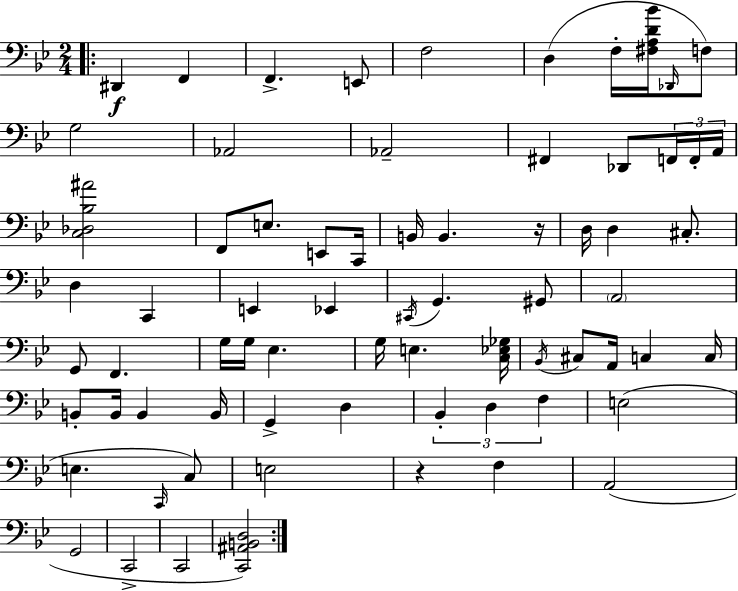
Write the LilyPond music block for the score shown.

{
  \clef bass
  \numericTimeSignature
  \time 2/4
  \key g \minor
  \repeat volta 2 { \bar ".|:" dis,4\f f,4 | f,4.-> e,8 | f2 | d4( f16-. <fis a d' bes'>16 \grace { des,16 } f8) | \break g2 | aes,2 | aes,2-- | fis,4 des,8 \tuplet 3/2 { f,16 f,16-. a,16 } | \break <c des bes ais'>2 | f,8 e8. e,8 c,16 | b,16 b,4. r16 | d16 d4 cis8.-. | \break d4 c,4 | e,4 ees,4 | \acciaccatura { cis,16 } g,4. gis,8 | \parenthesize a,2 | \break g,8 f,4. | g16 g16 ees4. | g16 e4. <c ees ges>16 | \acciaccatura { bes,16 } cis8 a,16 c4 c16 | \break b,8-. b,16 b,4 b,16 | g,4-> d4 | \tuplet 3/2 { bes,4-. d4 f4 } | e2( | \break e4. \grace { c,16 }) c8 | e2 | r4 f4 | a,2( | \break g,2 | c,2-> | c,2 | <c, ais, b, d>2) | \break }
}